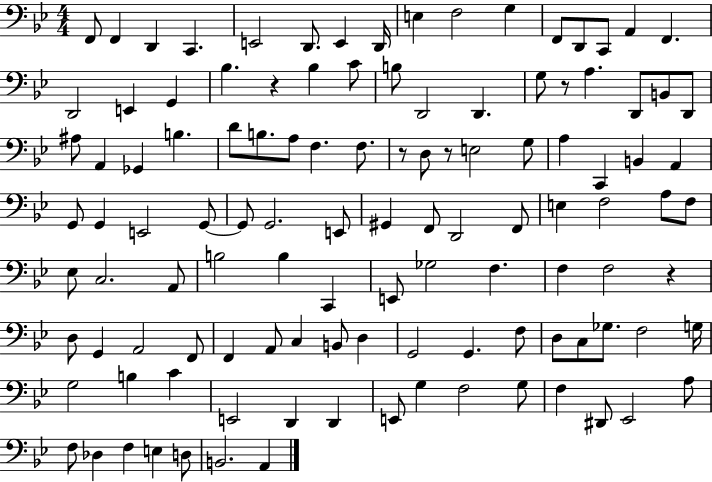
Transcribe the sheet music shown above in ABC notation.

X:1
T:
M:4/4
L:1/8
K:Bb clef=bass
F,, F,,2 D,,2 C,,3 | =E,,4 D,,3/2 =E,,2 D,,/2 | =E,2 F,4 G,2 | F,, D,, C,, A,,2 F,,3 |
D,,4 =E,,2 G,,2 | B,3 z2 B,2 C | =B, D,,4 D,,3 | G, z A,3 D,, =B,, D,, |
^A, =A,,2 _G,,2 =B,3 | D =B,3/2 A, F,3 F,3/2 | z D, z =E,4 G, | A,2 C,,2 =B,,2 A,,2 |
G,, G,,2 =E,,4 G,,- | G,, G,,6 =E,, | ^G,,2 F,, D,,4 F,, | =E,2 F,4 A, F, |
E, C,6 A,, | =B,4 =B,2 C,,2 | =E,, _G,4 F,3 | F,2 F,4 z2 |
D, G,,2 A,,4 F,, | F,,2 A,, C,2 =B,, D,2 | G,,4 G,,3 F, | D, C, _G,3/2 F,4 =G,/2 |
G,4 =B,2 C2 | =E,,4 D,,2 D,,2 | =E,, G,2 F,4 G, | F,2 ^D,, E,,4 A, |
F, _D,2 F,2 =E,2 =D, | =B,,6 A,,2 |]